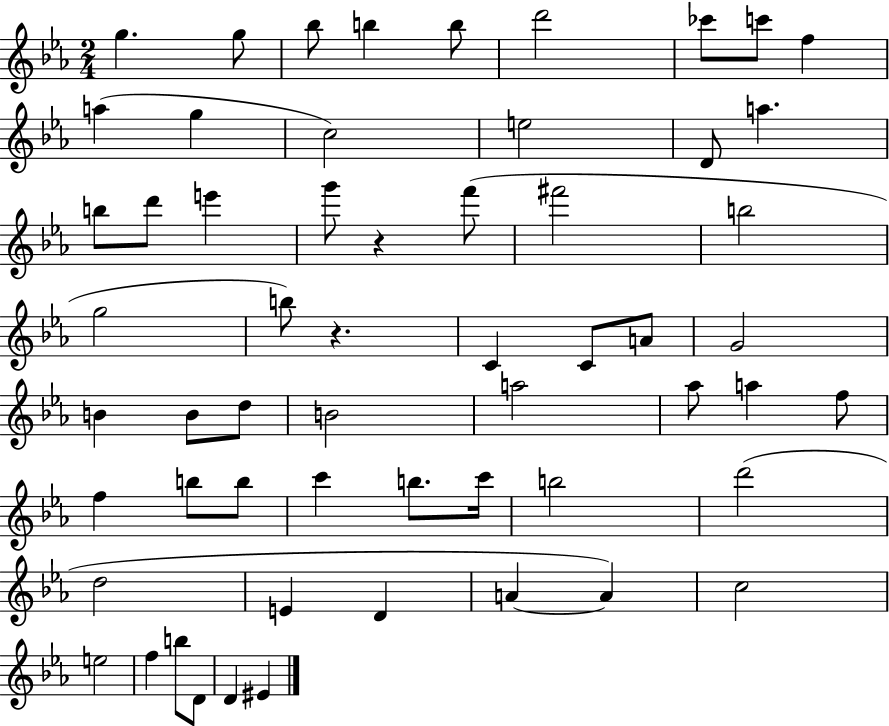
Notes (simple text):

G5/q. G5/e Bb5/e B5/q B5/e D6/h Cb6/e C6/e F5/q A5/q G5/q C5/h E5/h D4/e A5/q. B5/e D6/e E6/q G6/e R/q F6/e F#6/h B5/h G5/h B5/e R/q. C4/q C4/e A4/e G4/h B4/q B4/e D5/e B4/h A5/h Ab5/e A5/q F5/e F5/q B5/e B5/e C6/q B5/e. C6/s B5/h D6/h D5/h E4/q D4/q A4/q A4/q C5/h E5/h F5/q B5/e D4/e D4/q E#4/q